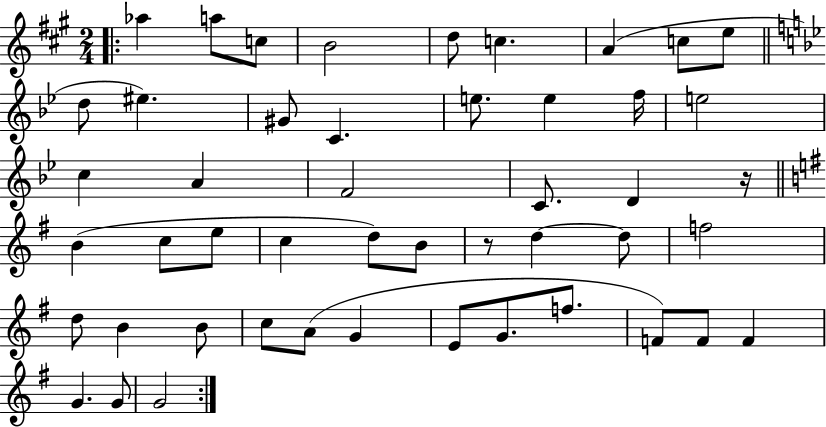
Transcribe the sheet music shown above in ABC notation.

X:1
T:
M:2/4
L:1/8
K:A
|: _a2 =a =c | B4 | d =c3 | (A2 =c e ||
K:Bb
d ^e3) | ^G C3 | =e3/2 =e2 f/2 | =e4 |
c2 A2 | F4 | C3/2 D2 z/2 ||
K:Em
(B2 c e | c2 d) B | z d2- d | =f4 |
d B2 B | c (A G2 | E G3/2 =f3/2 | =F) =F =F2 |
G3 G | G4 :|